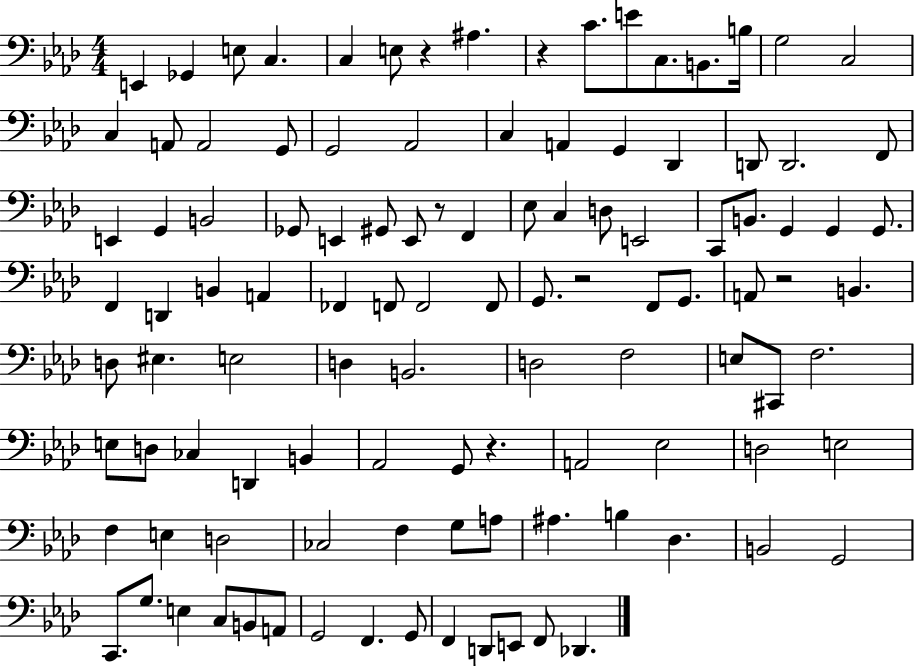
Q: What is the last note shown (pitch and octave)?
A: Db2